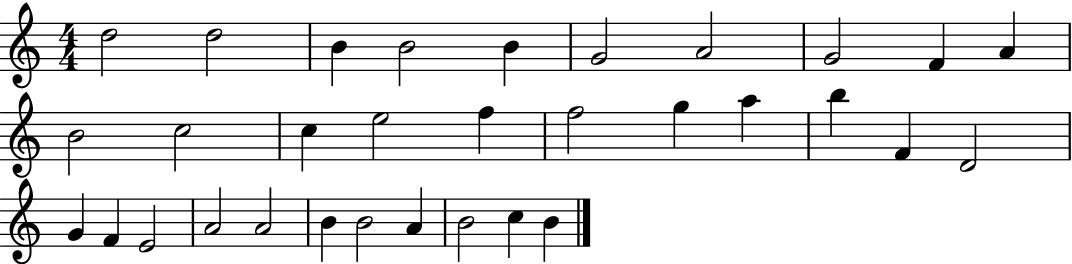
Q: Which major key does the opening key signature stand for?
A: C major